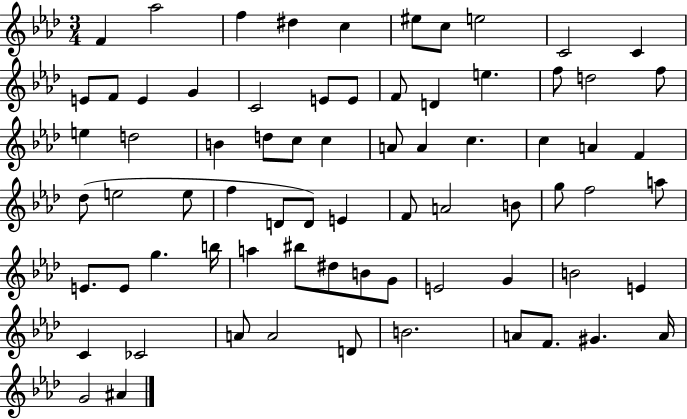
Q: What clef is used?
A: treble